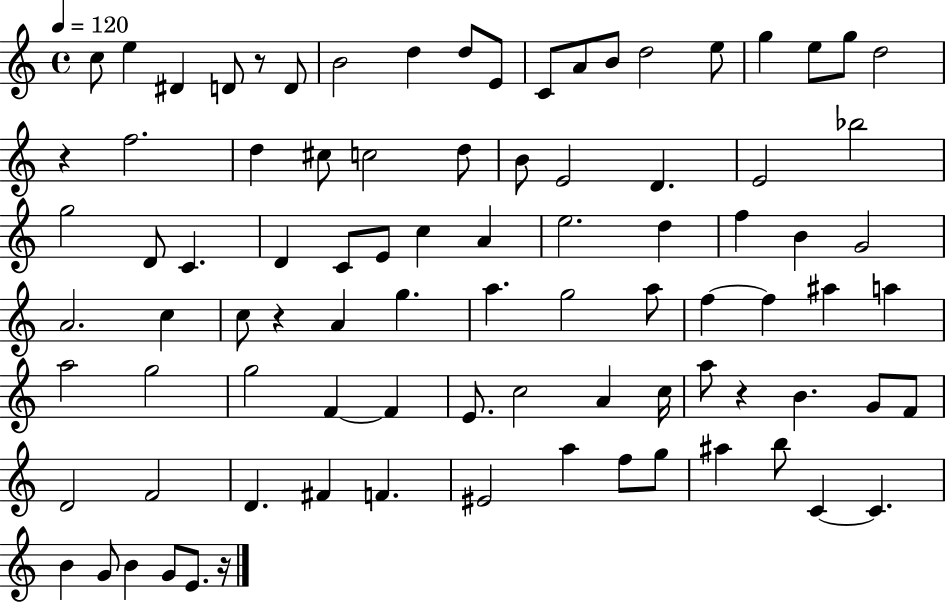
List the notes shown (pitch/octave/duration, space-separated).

C5/e E5/q D#4/q D4/e R/e D4/e B4/h D5/q D5/e E4/e C4/e A4/e B4/e D5/h E5/e G5/q E5/e G5/e D5/h R/q F5/h. D5/q C#5/e C5/h D5/e B4/e E4/h D4/q. E4/h Bb5/h G5/h D4/e C4/q. D4/q C4/e E4/e C5/q A4/q E5/h. D5/q F5/q B4/q G4/h A4/h. C5/q C5/e R/q A4/q G5/q. A5/q. G5/h A5/e F5/q F5/q A#5/q A5/q A5/h G5/h G5/h F4/q F4/q E4/e. C5/h A4/q C5/s A5/e R/q B4/q. G4/e F4/e D4/h F4/h D4/q. F#4/q F4/q. E#4/h A5/q F5/e G5/e A#5/q B5/e C4/q C4/q. B4/q G4/e B4/q G4/e E4/e. R/s